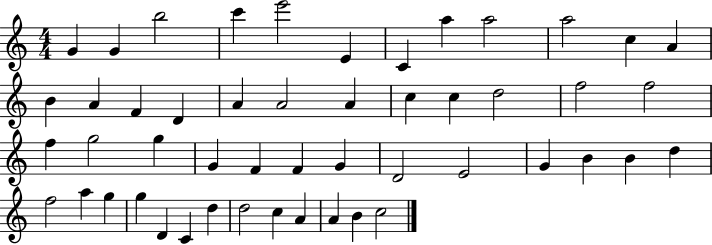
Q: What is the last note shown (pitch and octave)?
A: C5